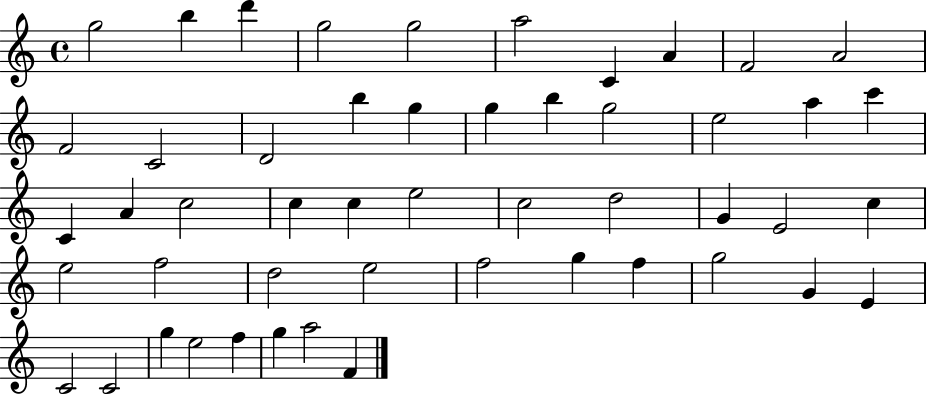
{
  \clef treble
  \time 4/4
  \defaultTimeSignature
  \key c \major
  g''2 b''4 d'''4 | g''2 g''2 | a''2 c'4 a'4 | f'2 a'2 | \break f'2 c'2 | d'2 b''4 g''4 | g''4 b''4 g''2 | e''2 a''4 c'''4 | \break c'4 a'4 c''2 | c''4 c''4 e''2 | c''2 d''2 | g'4 e'2 c''4 | \break e''2 f''2 | d''2 e''2 | f''2 g''4 f''4 | g''2 g'4 e'4 | \break c'2 c'2 | g''4 e''2 f''4 | g''4 a''2 f'4 | \bar "|."
}